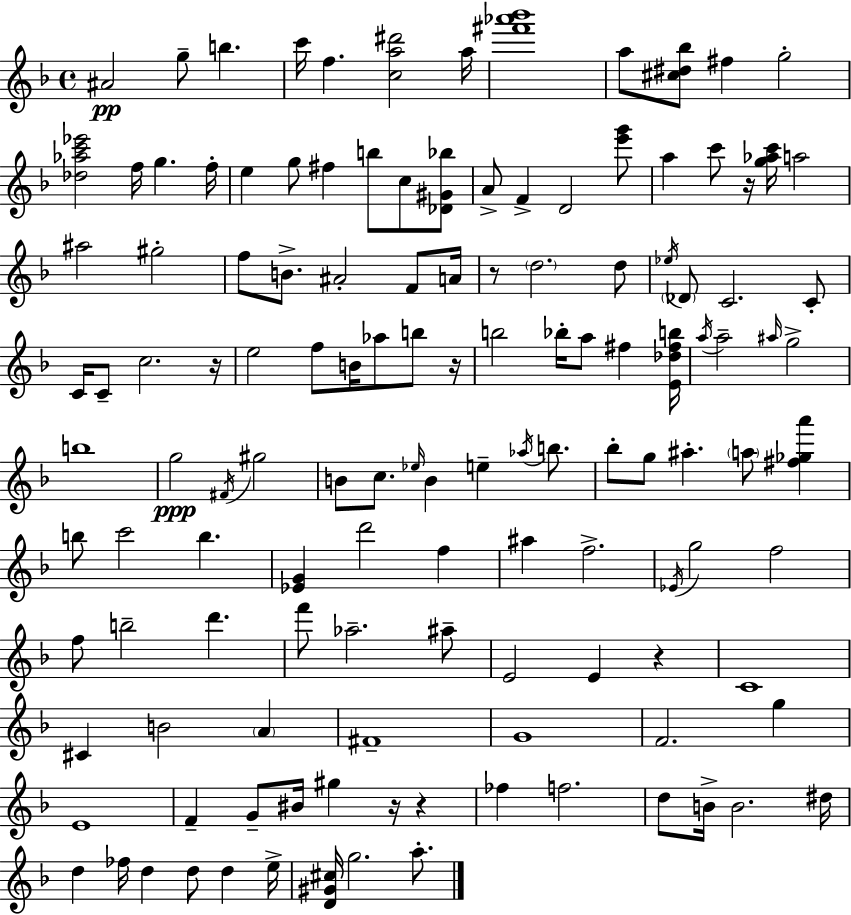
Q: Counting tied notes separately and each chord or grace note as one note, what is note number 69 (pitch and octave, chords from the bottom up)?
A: E5